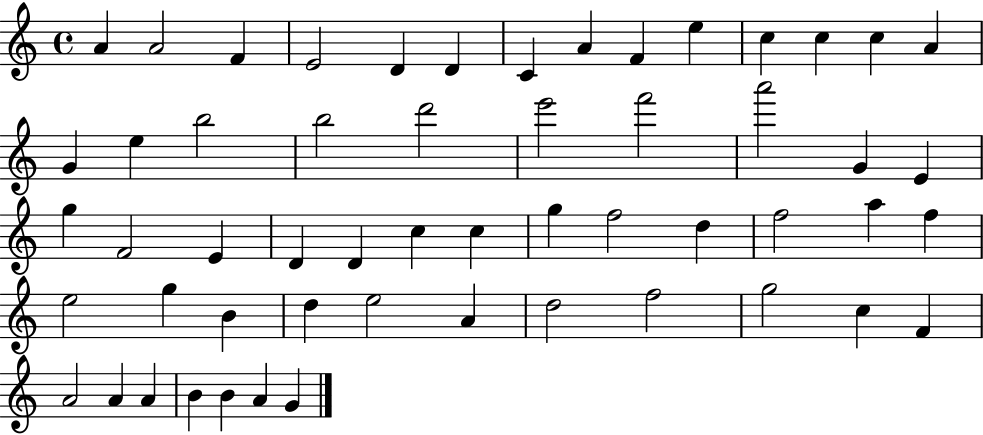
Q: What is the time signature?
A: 4/4